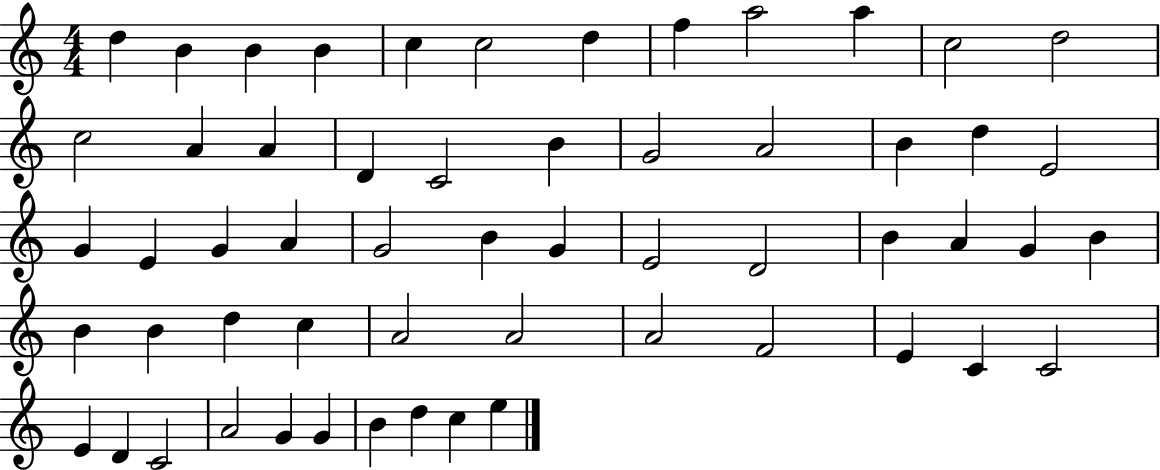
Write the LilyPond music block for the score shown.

{
  \clef treble
  \numericTimeSignature
  \time 4/4
  \key c \major
  d''4 b'4 b'4 b'4 | c''4 c''2 d''4 | f''4 a''2 a''4 | c''2 d''2 | \break c''2 a'4 a'4 | d'4 c'2 b'4 | g'2 a'2 | b'4 d''4 e'2 | \break g'4 e'4 g'4 a'4 | g'2 b'4 g'4 | e'2 d'2 | b'4 a'4 g'4 b'4 | \break b'4 b'4 d''4 c''4 | a'2 a'2 | a'2 f'2 | e'4 c'4 c'2 | \break e'4 d'4 c'2 | a'2 g'4 g'4 | b'4 d''4 c''4 e''4 | \bar "|."
}